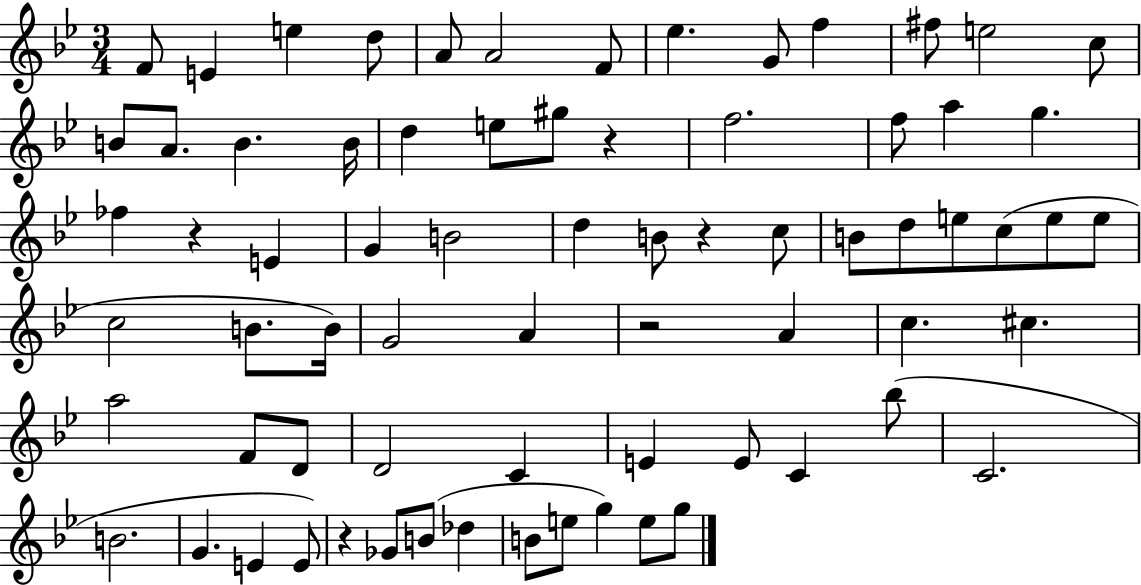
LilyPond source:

{
  \clef treble
  \numericTimeSignature
  \time 3/4
  \key bes \major
  f'8 e'4 e''4 d''8 | a'8 a'2 f'8 | ees''4. g'8 f''4 | fis''8 e''2 c''8 | \break b'8 a'8. b'4. b'16 | d''4 e''8 gis''8 r4 | f''2. | f''8 a''4 g''4. | \break fes''4 r4 e'4 | g'4 b'2 | d''4 b'8 r4 c''8 | b'8 d''8 e''8 c''8( e''8 e''8 | \break c''2 b'8. b'16) | g'2 a'4 | r2 a'4 | c''4. cis''4. | \break a''2 f'8 d'8 | d'2 c'4 | e'4 e'8 c'4 bes''8( | c'2. | \break b'2. | g'4. e'4 e'8) | r4 ges'8 b'8( des''4 | b'8 e''8 g''4) e''8 g''8 | \break \bar "|."
}